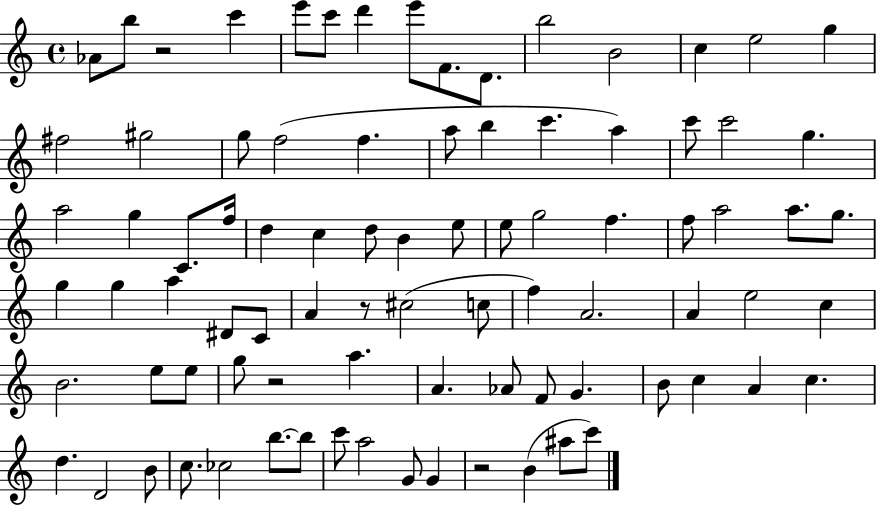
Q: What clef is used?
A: treble